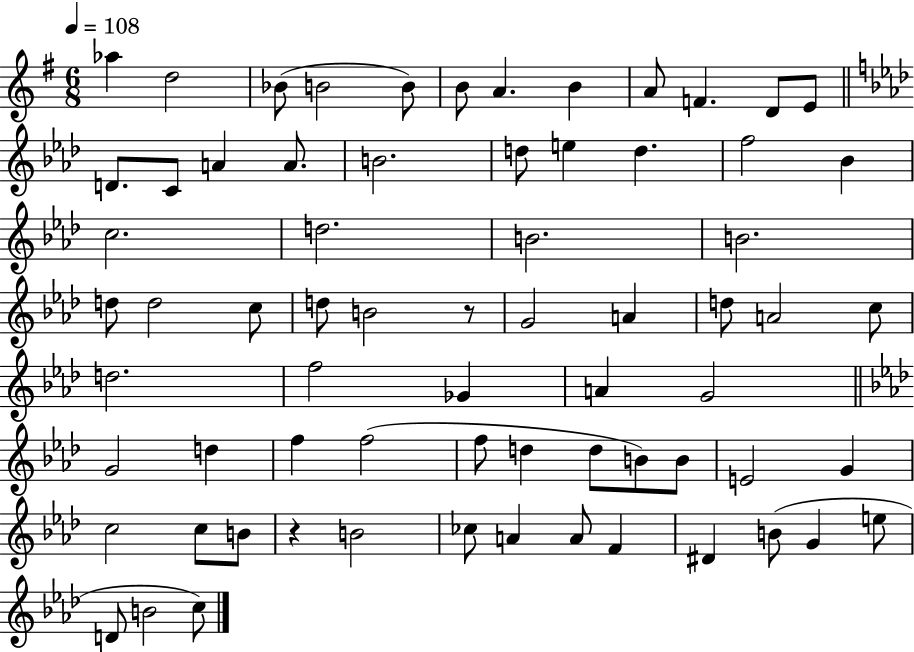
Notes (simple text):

Ab5/q D5/h Bb4/e B4/h B4/e B4/e A4/q. B4/q A4/e F4/q. D4/e E4/e D4/e. C4/e A4/q A4/e. B4/h. D5/e E5/q D5/q. F5/h Bb4/q C5/h. D5/h. B4/h. B4/h. D5/e D5/h C5/e D5/e B4/h R/e G4/h A4/q D5/e A4/h C5/e D5/h. F5/h Gb4/q A4/q G4/h G4/h D5/q F5/q F5/h F5/e D5/q D5/e B4/e B4/e E4/h G4/q C5/h C5/e B4/e R/q B4/h Cb5/e A4/q A4/e F4/q D#4/q B4/e G4/q E5/e D4/e B4/h C5/e